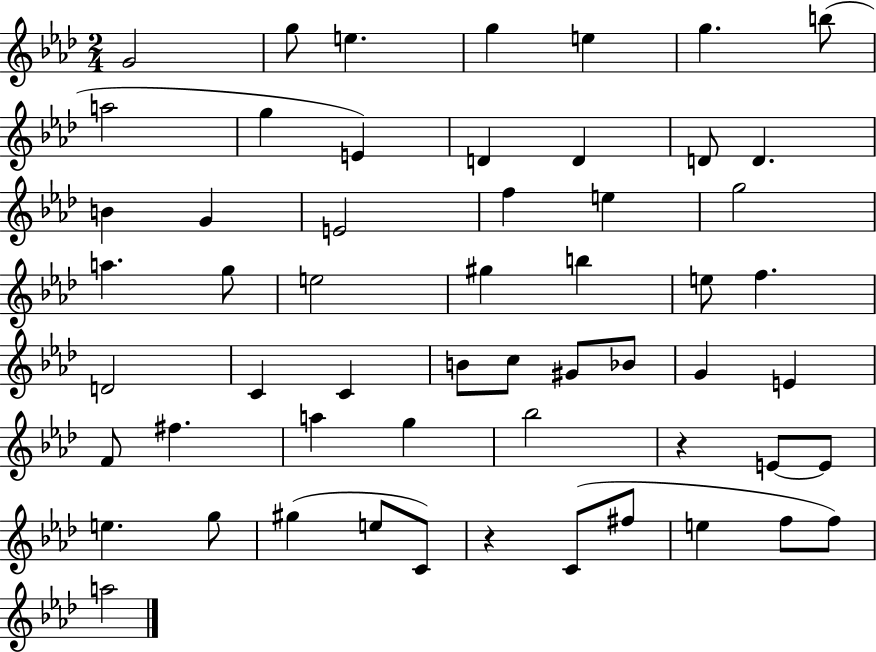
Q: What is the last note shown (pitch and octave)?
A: A5